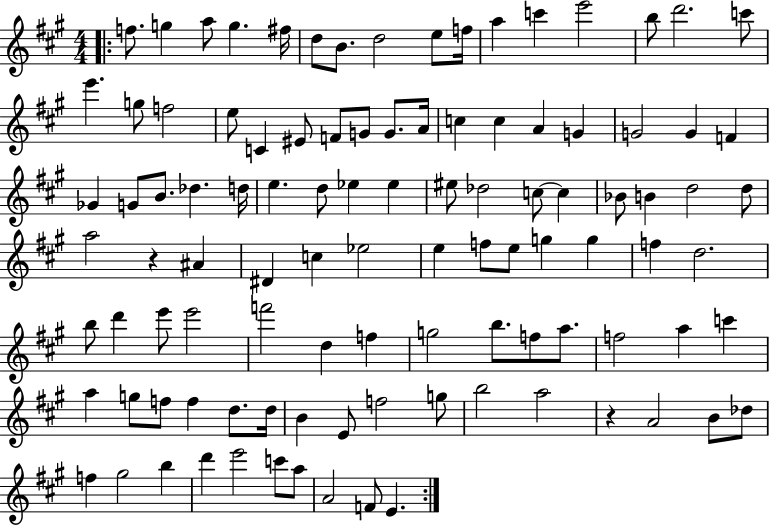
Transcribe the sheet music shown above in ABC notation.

X:1
T:
M:4/4
L:1/8
K:A
|: =f3/2 =g2 a =g3 ^f/2 | d B3/2 d4 e =f/2 | a2 =c'2 e'4 | b d'6 =c' |
e'3 =g =f4 | e =C2 ^E =F =G =G3/2 A/2 | =c2 =c2 A2 =G2 | =G4 =G2 =F2 |
_G2 =G B3/2 _d3 =d/2 | e3 d _e2 _e2 | ^e _d4 =c- =c2 | _B =B2 d4 d |
a4 z2 ^A2 | ^D2 =c2 _e4 | e2 =f e =g2 =g2 | =f2 d6 |
b d'2 e' e'4 | =f'4 d2 =f2 | =g4 b3/2 =f a3/2 | =f4 a2 =c'2 |
a2 =g =f =f2 d3/2 d/2 | B2 E =f4 =g | b4 a4 | z2 A4 B _d |
=f2 g4 b2 | d'2 e'4 =c' a | A4 =F E3 :|